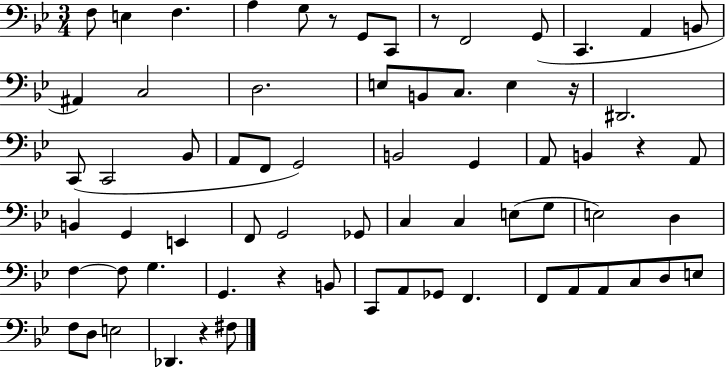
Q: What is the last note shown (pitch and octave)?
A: F#3